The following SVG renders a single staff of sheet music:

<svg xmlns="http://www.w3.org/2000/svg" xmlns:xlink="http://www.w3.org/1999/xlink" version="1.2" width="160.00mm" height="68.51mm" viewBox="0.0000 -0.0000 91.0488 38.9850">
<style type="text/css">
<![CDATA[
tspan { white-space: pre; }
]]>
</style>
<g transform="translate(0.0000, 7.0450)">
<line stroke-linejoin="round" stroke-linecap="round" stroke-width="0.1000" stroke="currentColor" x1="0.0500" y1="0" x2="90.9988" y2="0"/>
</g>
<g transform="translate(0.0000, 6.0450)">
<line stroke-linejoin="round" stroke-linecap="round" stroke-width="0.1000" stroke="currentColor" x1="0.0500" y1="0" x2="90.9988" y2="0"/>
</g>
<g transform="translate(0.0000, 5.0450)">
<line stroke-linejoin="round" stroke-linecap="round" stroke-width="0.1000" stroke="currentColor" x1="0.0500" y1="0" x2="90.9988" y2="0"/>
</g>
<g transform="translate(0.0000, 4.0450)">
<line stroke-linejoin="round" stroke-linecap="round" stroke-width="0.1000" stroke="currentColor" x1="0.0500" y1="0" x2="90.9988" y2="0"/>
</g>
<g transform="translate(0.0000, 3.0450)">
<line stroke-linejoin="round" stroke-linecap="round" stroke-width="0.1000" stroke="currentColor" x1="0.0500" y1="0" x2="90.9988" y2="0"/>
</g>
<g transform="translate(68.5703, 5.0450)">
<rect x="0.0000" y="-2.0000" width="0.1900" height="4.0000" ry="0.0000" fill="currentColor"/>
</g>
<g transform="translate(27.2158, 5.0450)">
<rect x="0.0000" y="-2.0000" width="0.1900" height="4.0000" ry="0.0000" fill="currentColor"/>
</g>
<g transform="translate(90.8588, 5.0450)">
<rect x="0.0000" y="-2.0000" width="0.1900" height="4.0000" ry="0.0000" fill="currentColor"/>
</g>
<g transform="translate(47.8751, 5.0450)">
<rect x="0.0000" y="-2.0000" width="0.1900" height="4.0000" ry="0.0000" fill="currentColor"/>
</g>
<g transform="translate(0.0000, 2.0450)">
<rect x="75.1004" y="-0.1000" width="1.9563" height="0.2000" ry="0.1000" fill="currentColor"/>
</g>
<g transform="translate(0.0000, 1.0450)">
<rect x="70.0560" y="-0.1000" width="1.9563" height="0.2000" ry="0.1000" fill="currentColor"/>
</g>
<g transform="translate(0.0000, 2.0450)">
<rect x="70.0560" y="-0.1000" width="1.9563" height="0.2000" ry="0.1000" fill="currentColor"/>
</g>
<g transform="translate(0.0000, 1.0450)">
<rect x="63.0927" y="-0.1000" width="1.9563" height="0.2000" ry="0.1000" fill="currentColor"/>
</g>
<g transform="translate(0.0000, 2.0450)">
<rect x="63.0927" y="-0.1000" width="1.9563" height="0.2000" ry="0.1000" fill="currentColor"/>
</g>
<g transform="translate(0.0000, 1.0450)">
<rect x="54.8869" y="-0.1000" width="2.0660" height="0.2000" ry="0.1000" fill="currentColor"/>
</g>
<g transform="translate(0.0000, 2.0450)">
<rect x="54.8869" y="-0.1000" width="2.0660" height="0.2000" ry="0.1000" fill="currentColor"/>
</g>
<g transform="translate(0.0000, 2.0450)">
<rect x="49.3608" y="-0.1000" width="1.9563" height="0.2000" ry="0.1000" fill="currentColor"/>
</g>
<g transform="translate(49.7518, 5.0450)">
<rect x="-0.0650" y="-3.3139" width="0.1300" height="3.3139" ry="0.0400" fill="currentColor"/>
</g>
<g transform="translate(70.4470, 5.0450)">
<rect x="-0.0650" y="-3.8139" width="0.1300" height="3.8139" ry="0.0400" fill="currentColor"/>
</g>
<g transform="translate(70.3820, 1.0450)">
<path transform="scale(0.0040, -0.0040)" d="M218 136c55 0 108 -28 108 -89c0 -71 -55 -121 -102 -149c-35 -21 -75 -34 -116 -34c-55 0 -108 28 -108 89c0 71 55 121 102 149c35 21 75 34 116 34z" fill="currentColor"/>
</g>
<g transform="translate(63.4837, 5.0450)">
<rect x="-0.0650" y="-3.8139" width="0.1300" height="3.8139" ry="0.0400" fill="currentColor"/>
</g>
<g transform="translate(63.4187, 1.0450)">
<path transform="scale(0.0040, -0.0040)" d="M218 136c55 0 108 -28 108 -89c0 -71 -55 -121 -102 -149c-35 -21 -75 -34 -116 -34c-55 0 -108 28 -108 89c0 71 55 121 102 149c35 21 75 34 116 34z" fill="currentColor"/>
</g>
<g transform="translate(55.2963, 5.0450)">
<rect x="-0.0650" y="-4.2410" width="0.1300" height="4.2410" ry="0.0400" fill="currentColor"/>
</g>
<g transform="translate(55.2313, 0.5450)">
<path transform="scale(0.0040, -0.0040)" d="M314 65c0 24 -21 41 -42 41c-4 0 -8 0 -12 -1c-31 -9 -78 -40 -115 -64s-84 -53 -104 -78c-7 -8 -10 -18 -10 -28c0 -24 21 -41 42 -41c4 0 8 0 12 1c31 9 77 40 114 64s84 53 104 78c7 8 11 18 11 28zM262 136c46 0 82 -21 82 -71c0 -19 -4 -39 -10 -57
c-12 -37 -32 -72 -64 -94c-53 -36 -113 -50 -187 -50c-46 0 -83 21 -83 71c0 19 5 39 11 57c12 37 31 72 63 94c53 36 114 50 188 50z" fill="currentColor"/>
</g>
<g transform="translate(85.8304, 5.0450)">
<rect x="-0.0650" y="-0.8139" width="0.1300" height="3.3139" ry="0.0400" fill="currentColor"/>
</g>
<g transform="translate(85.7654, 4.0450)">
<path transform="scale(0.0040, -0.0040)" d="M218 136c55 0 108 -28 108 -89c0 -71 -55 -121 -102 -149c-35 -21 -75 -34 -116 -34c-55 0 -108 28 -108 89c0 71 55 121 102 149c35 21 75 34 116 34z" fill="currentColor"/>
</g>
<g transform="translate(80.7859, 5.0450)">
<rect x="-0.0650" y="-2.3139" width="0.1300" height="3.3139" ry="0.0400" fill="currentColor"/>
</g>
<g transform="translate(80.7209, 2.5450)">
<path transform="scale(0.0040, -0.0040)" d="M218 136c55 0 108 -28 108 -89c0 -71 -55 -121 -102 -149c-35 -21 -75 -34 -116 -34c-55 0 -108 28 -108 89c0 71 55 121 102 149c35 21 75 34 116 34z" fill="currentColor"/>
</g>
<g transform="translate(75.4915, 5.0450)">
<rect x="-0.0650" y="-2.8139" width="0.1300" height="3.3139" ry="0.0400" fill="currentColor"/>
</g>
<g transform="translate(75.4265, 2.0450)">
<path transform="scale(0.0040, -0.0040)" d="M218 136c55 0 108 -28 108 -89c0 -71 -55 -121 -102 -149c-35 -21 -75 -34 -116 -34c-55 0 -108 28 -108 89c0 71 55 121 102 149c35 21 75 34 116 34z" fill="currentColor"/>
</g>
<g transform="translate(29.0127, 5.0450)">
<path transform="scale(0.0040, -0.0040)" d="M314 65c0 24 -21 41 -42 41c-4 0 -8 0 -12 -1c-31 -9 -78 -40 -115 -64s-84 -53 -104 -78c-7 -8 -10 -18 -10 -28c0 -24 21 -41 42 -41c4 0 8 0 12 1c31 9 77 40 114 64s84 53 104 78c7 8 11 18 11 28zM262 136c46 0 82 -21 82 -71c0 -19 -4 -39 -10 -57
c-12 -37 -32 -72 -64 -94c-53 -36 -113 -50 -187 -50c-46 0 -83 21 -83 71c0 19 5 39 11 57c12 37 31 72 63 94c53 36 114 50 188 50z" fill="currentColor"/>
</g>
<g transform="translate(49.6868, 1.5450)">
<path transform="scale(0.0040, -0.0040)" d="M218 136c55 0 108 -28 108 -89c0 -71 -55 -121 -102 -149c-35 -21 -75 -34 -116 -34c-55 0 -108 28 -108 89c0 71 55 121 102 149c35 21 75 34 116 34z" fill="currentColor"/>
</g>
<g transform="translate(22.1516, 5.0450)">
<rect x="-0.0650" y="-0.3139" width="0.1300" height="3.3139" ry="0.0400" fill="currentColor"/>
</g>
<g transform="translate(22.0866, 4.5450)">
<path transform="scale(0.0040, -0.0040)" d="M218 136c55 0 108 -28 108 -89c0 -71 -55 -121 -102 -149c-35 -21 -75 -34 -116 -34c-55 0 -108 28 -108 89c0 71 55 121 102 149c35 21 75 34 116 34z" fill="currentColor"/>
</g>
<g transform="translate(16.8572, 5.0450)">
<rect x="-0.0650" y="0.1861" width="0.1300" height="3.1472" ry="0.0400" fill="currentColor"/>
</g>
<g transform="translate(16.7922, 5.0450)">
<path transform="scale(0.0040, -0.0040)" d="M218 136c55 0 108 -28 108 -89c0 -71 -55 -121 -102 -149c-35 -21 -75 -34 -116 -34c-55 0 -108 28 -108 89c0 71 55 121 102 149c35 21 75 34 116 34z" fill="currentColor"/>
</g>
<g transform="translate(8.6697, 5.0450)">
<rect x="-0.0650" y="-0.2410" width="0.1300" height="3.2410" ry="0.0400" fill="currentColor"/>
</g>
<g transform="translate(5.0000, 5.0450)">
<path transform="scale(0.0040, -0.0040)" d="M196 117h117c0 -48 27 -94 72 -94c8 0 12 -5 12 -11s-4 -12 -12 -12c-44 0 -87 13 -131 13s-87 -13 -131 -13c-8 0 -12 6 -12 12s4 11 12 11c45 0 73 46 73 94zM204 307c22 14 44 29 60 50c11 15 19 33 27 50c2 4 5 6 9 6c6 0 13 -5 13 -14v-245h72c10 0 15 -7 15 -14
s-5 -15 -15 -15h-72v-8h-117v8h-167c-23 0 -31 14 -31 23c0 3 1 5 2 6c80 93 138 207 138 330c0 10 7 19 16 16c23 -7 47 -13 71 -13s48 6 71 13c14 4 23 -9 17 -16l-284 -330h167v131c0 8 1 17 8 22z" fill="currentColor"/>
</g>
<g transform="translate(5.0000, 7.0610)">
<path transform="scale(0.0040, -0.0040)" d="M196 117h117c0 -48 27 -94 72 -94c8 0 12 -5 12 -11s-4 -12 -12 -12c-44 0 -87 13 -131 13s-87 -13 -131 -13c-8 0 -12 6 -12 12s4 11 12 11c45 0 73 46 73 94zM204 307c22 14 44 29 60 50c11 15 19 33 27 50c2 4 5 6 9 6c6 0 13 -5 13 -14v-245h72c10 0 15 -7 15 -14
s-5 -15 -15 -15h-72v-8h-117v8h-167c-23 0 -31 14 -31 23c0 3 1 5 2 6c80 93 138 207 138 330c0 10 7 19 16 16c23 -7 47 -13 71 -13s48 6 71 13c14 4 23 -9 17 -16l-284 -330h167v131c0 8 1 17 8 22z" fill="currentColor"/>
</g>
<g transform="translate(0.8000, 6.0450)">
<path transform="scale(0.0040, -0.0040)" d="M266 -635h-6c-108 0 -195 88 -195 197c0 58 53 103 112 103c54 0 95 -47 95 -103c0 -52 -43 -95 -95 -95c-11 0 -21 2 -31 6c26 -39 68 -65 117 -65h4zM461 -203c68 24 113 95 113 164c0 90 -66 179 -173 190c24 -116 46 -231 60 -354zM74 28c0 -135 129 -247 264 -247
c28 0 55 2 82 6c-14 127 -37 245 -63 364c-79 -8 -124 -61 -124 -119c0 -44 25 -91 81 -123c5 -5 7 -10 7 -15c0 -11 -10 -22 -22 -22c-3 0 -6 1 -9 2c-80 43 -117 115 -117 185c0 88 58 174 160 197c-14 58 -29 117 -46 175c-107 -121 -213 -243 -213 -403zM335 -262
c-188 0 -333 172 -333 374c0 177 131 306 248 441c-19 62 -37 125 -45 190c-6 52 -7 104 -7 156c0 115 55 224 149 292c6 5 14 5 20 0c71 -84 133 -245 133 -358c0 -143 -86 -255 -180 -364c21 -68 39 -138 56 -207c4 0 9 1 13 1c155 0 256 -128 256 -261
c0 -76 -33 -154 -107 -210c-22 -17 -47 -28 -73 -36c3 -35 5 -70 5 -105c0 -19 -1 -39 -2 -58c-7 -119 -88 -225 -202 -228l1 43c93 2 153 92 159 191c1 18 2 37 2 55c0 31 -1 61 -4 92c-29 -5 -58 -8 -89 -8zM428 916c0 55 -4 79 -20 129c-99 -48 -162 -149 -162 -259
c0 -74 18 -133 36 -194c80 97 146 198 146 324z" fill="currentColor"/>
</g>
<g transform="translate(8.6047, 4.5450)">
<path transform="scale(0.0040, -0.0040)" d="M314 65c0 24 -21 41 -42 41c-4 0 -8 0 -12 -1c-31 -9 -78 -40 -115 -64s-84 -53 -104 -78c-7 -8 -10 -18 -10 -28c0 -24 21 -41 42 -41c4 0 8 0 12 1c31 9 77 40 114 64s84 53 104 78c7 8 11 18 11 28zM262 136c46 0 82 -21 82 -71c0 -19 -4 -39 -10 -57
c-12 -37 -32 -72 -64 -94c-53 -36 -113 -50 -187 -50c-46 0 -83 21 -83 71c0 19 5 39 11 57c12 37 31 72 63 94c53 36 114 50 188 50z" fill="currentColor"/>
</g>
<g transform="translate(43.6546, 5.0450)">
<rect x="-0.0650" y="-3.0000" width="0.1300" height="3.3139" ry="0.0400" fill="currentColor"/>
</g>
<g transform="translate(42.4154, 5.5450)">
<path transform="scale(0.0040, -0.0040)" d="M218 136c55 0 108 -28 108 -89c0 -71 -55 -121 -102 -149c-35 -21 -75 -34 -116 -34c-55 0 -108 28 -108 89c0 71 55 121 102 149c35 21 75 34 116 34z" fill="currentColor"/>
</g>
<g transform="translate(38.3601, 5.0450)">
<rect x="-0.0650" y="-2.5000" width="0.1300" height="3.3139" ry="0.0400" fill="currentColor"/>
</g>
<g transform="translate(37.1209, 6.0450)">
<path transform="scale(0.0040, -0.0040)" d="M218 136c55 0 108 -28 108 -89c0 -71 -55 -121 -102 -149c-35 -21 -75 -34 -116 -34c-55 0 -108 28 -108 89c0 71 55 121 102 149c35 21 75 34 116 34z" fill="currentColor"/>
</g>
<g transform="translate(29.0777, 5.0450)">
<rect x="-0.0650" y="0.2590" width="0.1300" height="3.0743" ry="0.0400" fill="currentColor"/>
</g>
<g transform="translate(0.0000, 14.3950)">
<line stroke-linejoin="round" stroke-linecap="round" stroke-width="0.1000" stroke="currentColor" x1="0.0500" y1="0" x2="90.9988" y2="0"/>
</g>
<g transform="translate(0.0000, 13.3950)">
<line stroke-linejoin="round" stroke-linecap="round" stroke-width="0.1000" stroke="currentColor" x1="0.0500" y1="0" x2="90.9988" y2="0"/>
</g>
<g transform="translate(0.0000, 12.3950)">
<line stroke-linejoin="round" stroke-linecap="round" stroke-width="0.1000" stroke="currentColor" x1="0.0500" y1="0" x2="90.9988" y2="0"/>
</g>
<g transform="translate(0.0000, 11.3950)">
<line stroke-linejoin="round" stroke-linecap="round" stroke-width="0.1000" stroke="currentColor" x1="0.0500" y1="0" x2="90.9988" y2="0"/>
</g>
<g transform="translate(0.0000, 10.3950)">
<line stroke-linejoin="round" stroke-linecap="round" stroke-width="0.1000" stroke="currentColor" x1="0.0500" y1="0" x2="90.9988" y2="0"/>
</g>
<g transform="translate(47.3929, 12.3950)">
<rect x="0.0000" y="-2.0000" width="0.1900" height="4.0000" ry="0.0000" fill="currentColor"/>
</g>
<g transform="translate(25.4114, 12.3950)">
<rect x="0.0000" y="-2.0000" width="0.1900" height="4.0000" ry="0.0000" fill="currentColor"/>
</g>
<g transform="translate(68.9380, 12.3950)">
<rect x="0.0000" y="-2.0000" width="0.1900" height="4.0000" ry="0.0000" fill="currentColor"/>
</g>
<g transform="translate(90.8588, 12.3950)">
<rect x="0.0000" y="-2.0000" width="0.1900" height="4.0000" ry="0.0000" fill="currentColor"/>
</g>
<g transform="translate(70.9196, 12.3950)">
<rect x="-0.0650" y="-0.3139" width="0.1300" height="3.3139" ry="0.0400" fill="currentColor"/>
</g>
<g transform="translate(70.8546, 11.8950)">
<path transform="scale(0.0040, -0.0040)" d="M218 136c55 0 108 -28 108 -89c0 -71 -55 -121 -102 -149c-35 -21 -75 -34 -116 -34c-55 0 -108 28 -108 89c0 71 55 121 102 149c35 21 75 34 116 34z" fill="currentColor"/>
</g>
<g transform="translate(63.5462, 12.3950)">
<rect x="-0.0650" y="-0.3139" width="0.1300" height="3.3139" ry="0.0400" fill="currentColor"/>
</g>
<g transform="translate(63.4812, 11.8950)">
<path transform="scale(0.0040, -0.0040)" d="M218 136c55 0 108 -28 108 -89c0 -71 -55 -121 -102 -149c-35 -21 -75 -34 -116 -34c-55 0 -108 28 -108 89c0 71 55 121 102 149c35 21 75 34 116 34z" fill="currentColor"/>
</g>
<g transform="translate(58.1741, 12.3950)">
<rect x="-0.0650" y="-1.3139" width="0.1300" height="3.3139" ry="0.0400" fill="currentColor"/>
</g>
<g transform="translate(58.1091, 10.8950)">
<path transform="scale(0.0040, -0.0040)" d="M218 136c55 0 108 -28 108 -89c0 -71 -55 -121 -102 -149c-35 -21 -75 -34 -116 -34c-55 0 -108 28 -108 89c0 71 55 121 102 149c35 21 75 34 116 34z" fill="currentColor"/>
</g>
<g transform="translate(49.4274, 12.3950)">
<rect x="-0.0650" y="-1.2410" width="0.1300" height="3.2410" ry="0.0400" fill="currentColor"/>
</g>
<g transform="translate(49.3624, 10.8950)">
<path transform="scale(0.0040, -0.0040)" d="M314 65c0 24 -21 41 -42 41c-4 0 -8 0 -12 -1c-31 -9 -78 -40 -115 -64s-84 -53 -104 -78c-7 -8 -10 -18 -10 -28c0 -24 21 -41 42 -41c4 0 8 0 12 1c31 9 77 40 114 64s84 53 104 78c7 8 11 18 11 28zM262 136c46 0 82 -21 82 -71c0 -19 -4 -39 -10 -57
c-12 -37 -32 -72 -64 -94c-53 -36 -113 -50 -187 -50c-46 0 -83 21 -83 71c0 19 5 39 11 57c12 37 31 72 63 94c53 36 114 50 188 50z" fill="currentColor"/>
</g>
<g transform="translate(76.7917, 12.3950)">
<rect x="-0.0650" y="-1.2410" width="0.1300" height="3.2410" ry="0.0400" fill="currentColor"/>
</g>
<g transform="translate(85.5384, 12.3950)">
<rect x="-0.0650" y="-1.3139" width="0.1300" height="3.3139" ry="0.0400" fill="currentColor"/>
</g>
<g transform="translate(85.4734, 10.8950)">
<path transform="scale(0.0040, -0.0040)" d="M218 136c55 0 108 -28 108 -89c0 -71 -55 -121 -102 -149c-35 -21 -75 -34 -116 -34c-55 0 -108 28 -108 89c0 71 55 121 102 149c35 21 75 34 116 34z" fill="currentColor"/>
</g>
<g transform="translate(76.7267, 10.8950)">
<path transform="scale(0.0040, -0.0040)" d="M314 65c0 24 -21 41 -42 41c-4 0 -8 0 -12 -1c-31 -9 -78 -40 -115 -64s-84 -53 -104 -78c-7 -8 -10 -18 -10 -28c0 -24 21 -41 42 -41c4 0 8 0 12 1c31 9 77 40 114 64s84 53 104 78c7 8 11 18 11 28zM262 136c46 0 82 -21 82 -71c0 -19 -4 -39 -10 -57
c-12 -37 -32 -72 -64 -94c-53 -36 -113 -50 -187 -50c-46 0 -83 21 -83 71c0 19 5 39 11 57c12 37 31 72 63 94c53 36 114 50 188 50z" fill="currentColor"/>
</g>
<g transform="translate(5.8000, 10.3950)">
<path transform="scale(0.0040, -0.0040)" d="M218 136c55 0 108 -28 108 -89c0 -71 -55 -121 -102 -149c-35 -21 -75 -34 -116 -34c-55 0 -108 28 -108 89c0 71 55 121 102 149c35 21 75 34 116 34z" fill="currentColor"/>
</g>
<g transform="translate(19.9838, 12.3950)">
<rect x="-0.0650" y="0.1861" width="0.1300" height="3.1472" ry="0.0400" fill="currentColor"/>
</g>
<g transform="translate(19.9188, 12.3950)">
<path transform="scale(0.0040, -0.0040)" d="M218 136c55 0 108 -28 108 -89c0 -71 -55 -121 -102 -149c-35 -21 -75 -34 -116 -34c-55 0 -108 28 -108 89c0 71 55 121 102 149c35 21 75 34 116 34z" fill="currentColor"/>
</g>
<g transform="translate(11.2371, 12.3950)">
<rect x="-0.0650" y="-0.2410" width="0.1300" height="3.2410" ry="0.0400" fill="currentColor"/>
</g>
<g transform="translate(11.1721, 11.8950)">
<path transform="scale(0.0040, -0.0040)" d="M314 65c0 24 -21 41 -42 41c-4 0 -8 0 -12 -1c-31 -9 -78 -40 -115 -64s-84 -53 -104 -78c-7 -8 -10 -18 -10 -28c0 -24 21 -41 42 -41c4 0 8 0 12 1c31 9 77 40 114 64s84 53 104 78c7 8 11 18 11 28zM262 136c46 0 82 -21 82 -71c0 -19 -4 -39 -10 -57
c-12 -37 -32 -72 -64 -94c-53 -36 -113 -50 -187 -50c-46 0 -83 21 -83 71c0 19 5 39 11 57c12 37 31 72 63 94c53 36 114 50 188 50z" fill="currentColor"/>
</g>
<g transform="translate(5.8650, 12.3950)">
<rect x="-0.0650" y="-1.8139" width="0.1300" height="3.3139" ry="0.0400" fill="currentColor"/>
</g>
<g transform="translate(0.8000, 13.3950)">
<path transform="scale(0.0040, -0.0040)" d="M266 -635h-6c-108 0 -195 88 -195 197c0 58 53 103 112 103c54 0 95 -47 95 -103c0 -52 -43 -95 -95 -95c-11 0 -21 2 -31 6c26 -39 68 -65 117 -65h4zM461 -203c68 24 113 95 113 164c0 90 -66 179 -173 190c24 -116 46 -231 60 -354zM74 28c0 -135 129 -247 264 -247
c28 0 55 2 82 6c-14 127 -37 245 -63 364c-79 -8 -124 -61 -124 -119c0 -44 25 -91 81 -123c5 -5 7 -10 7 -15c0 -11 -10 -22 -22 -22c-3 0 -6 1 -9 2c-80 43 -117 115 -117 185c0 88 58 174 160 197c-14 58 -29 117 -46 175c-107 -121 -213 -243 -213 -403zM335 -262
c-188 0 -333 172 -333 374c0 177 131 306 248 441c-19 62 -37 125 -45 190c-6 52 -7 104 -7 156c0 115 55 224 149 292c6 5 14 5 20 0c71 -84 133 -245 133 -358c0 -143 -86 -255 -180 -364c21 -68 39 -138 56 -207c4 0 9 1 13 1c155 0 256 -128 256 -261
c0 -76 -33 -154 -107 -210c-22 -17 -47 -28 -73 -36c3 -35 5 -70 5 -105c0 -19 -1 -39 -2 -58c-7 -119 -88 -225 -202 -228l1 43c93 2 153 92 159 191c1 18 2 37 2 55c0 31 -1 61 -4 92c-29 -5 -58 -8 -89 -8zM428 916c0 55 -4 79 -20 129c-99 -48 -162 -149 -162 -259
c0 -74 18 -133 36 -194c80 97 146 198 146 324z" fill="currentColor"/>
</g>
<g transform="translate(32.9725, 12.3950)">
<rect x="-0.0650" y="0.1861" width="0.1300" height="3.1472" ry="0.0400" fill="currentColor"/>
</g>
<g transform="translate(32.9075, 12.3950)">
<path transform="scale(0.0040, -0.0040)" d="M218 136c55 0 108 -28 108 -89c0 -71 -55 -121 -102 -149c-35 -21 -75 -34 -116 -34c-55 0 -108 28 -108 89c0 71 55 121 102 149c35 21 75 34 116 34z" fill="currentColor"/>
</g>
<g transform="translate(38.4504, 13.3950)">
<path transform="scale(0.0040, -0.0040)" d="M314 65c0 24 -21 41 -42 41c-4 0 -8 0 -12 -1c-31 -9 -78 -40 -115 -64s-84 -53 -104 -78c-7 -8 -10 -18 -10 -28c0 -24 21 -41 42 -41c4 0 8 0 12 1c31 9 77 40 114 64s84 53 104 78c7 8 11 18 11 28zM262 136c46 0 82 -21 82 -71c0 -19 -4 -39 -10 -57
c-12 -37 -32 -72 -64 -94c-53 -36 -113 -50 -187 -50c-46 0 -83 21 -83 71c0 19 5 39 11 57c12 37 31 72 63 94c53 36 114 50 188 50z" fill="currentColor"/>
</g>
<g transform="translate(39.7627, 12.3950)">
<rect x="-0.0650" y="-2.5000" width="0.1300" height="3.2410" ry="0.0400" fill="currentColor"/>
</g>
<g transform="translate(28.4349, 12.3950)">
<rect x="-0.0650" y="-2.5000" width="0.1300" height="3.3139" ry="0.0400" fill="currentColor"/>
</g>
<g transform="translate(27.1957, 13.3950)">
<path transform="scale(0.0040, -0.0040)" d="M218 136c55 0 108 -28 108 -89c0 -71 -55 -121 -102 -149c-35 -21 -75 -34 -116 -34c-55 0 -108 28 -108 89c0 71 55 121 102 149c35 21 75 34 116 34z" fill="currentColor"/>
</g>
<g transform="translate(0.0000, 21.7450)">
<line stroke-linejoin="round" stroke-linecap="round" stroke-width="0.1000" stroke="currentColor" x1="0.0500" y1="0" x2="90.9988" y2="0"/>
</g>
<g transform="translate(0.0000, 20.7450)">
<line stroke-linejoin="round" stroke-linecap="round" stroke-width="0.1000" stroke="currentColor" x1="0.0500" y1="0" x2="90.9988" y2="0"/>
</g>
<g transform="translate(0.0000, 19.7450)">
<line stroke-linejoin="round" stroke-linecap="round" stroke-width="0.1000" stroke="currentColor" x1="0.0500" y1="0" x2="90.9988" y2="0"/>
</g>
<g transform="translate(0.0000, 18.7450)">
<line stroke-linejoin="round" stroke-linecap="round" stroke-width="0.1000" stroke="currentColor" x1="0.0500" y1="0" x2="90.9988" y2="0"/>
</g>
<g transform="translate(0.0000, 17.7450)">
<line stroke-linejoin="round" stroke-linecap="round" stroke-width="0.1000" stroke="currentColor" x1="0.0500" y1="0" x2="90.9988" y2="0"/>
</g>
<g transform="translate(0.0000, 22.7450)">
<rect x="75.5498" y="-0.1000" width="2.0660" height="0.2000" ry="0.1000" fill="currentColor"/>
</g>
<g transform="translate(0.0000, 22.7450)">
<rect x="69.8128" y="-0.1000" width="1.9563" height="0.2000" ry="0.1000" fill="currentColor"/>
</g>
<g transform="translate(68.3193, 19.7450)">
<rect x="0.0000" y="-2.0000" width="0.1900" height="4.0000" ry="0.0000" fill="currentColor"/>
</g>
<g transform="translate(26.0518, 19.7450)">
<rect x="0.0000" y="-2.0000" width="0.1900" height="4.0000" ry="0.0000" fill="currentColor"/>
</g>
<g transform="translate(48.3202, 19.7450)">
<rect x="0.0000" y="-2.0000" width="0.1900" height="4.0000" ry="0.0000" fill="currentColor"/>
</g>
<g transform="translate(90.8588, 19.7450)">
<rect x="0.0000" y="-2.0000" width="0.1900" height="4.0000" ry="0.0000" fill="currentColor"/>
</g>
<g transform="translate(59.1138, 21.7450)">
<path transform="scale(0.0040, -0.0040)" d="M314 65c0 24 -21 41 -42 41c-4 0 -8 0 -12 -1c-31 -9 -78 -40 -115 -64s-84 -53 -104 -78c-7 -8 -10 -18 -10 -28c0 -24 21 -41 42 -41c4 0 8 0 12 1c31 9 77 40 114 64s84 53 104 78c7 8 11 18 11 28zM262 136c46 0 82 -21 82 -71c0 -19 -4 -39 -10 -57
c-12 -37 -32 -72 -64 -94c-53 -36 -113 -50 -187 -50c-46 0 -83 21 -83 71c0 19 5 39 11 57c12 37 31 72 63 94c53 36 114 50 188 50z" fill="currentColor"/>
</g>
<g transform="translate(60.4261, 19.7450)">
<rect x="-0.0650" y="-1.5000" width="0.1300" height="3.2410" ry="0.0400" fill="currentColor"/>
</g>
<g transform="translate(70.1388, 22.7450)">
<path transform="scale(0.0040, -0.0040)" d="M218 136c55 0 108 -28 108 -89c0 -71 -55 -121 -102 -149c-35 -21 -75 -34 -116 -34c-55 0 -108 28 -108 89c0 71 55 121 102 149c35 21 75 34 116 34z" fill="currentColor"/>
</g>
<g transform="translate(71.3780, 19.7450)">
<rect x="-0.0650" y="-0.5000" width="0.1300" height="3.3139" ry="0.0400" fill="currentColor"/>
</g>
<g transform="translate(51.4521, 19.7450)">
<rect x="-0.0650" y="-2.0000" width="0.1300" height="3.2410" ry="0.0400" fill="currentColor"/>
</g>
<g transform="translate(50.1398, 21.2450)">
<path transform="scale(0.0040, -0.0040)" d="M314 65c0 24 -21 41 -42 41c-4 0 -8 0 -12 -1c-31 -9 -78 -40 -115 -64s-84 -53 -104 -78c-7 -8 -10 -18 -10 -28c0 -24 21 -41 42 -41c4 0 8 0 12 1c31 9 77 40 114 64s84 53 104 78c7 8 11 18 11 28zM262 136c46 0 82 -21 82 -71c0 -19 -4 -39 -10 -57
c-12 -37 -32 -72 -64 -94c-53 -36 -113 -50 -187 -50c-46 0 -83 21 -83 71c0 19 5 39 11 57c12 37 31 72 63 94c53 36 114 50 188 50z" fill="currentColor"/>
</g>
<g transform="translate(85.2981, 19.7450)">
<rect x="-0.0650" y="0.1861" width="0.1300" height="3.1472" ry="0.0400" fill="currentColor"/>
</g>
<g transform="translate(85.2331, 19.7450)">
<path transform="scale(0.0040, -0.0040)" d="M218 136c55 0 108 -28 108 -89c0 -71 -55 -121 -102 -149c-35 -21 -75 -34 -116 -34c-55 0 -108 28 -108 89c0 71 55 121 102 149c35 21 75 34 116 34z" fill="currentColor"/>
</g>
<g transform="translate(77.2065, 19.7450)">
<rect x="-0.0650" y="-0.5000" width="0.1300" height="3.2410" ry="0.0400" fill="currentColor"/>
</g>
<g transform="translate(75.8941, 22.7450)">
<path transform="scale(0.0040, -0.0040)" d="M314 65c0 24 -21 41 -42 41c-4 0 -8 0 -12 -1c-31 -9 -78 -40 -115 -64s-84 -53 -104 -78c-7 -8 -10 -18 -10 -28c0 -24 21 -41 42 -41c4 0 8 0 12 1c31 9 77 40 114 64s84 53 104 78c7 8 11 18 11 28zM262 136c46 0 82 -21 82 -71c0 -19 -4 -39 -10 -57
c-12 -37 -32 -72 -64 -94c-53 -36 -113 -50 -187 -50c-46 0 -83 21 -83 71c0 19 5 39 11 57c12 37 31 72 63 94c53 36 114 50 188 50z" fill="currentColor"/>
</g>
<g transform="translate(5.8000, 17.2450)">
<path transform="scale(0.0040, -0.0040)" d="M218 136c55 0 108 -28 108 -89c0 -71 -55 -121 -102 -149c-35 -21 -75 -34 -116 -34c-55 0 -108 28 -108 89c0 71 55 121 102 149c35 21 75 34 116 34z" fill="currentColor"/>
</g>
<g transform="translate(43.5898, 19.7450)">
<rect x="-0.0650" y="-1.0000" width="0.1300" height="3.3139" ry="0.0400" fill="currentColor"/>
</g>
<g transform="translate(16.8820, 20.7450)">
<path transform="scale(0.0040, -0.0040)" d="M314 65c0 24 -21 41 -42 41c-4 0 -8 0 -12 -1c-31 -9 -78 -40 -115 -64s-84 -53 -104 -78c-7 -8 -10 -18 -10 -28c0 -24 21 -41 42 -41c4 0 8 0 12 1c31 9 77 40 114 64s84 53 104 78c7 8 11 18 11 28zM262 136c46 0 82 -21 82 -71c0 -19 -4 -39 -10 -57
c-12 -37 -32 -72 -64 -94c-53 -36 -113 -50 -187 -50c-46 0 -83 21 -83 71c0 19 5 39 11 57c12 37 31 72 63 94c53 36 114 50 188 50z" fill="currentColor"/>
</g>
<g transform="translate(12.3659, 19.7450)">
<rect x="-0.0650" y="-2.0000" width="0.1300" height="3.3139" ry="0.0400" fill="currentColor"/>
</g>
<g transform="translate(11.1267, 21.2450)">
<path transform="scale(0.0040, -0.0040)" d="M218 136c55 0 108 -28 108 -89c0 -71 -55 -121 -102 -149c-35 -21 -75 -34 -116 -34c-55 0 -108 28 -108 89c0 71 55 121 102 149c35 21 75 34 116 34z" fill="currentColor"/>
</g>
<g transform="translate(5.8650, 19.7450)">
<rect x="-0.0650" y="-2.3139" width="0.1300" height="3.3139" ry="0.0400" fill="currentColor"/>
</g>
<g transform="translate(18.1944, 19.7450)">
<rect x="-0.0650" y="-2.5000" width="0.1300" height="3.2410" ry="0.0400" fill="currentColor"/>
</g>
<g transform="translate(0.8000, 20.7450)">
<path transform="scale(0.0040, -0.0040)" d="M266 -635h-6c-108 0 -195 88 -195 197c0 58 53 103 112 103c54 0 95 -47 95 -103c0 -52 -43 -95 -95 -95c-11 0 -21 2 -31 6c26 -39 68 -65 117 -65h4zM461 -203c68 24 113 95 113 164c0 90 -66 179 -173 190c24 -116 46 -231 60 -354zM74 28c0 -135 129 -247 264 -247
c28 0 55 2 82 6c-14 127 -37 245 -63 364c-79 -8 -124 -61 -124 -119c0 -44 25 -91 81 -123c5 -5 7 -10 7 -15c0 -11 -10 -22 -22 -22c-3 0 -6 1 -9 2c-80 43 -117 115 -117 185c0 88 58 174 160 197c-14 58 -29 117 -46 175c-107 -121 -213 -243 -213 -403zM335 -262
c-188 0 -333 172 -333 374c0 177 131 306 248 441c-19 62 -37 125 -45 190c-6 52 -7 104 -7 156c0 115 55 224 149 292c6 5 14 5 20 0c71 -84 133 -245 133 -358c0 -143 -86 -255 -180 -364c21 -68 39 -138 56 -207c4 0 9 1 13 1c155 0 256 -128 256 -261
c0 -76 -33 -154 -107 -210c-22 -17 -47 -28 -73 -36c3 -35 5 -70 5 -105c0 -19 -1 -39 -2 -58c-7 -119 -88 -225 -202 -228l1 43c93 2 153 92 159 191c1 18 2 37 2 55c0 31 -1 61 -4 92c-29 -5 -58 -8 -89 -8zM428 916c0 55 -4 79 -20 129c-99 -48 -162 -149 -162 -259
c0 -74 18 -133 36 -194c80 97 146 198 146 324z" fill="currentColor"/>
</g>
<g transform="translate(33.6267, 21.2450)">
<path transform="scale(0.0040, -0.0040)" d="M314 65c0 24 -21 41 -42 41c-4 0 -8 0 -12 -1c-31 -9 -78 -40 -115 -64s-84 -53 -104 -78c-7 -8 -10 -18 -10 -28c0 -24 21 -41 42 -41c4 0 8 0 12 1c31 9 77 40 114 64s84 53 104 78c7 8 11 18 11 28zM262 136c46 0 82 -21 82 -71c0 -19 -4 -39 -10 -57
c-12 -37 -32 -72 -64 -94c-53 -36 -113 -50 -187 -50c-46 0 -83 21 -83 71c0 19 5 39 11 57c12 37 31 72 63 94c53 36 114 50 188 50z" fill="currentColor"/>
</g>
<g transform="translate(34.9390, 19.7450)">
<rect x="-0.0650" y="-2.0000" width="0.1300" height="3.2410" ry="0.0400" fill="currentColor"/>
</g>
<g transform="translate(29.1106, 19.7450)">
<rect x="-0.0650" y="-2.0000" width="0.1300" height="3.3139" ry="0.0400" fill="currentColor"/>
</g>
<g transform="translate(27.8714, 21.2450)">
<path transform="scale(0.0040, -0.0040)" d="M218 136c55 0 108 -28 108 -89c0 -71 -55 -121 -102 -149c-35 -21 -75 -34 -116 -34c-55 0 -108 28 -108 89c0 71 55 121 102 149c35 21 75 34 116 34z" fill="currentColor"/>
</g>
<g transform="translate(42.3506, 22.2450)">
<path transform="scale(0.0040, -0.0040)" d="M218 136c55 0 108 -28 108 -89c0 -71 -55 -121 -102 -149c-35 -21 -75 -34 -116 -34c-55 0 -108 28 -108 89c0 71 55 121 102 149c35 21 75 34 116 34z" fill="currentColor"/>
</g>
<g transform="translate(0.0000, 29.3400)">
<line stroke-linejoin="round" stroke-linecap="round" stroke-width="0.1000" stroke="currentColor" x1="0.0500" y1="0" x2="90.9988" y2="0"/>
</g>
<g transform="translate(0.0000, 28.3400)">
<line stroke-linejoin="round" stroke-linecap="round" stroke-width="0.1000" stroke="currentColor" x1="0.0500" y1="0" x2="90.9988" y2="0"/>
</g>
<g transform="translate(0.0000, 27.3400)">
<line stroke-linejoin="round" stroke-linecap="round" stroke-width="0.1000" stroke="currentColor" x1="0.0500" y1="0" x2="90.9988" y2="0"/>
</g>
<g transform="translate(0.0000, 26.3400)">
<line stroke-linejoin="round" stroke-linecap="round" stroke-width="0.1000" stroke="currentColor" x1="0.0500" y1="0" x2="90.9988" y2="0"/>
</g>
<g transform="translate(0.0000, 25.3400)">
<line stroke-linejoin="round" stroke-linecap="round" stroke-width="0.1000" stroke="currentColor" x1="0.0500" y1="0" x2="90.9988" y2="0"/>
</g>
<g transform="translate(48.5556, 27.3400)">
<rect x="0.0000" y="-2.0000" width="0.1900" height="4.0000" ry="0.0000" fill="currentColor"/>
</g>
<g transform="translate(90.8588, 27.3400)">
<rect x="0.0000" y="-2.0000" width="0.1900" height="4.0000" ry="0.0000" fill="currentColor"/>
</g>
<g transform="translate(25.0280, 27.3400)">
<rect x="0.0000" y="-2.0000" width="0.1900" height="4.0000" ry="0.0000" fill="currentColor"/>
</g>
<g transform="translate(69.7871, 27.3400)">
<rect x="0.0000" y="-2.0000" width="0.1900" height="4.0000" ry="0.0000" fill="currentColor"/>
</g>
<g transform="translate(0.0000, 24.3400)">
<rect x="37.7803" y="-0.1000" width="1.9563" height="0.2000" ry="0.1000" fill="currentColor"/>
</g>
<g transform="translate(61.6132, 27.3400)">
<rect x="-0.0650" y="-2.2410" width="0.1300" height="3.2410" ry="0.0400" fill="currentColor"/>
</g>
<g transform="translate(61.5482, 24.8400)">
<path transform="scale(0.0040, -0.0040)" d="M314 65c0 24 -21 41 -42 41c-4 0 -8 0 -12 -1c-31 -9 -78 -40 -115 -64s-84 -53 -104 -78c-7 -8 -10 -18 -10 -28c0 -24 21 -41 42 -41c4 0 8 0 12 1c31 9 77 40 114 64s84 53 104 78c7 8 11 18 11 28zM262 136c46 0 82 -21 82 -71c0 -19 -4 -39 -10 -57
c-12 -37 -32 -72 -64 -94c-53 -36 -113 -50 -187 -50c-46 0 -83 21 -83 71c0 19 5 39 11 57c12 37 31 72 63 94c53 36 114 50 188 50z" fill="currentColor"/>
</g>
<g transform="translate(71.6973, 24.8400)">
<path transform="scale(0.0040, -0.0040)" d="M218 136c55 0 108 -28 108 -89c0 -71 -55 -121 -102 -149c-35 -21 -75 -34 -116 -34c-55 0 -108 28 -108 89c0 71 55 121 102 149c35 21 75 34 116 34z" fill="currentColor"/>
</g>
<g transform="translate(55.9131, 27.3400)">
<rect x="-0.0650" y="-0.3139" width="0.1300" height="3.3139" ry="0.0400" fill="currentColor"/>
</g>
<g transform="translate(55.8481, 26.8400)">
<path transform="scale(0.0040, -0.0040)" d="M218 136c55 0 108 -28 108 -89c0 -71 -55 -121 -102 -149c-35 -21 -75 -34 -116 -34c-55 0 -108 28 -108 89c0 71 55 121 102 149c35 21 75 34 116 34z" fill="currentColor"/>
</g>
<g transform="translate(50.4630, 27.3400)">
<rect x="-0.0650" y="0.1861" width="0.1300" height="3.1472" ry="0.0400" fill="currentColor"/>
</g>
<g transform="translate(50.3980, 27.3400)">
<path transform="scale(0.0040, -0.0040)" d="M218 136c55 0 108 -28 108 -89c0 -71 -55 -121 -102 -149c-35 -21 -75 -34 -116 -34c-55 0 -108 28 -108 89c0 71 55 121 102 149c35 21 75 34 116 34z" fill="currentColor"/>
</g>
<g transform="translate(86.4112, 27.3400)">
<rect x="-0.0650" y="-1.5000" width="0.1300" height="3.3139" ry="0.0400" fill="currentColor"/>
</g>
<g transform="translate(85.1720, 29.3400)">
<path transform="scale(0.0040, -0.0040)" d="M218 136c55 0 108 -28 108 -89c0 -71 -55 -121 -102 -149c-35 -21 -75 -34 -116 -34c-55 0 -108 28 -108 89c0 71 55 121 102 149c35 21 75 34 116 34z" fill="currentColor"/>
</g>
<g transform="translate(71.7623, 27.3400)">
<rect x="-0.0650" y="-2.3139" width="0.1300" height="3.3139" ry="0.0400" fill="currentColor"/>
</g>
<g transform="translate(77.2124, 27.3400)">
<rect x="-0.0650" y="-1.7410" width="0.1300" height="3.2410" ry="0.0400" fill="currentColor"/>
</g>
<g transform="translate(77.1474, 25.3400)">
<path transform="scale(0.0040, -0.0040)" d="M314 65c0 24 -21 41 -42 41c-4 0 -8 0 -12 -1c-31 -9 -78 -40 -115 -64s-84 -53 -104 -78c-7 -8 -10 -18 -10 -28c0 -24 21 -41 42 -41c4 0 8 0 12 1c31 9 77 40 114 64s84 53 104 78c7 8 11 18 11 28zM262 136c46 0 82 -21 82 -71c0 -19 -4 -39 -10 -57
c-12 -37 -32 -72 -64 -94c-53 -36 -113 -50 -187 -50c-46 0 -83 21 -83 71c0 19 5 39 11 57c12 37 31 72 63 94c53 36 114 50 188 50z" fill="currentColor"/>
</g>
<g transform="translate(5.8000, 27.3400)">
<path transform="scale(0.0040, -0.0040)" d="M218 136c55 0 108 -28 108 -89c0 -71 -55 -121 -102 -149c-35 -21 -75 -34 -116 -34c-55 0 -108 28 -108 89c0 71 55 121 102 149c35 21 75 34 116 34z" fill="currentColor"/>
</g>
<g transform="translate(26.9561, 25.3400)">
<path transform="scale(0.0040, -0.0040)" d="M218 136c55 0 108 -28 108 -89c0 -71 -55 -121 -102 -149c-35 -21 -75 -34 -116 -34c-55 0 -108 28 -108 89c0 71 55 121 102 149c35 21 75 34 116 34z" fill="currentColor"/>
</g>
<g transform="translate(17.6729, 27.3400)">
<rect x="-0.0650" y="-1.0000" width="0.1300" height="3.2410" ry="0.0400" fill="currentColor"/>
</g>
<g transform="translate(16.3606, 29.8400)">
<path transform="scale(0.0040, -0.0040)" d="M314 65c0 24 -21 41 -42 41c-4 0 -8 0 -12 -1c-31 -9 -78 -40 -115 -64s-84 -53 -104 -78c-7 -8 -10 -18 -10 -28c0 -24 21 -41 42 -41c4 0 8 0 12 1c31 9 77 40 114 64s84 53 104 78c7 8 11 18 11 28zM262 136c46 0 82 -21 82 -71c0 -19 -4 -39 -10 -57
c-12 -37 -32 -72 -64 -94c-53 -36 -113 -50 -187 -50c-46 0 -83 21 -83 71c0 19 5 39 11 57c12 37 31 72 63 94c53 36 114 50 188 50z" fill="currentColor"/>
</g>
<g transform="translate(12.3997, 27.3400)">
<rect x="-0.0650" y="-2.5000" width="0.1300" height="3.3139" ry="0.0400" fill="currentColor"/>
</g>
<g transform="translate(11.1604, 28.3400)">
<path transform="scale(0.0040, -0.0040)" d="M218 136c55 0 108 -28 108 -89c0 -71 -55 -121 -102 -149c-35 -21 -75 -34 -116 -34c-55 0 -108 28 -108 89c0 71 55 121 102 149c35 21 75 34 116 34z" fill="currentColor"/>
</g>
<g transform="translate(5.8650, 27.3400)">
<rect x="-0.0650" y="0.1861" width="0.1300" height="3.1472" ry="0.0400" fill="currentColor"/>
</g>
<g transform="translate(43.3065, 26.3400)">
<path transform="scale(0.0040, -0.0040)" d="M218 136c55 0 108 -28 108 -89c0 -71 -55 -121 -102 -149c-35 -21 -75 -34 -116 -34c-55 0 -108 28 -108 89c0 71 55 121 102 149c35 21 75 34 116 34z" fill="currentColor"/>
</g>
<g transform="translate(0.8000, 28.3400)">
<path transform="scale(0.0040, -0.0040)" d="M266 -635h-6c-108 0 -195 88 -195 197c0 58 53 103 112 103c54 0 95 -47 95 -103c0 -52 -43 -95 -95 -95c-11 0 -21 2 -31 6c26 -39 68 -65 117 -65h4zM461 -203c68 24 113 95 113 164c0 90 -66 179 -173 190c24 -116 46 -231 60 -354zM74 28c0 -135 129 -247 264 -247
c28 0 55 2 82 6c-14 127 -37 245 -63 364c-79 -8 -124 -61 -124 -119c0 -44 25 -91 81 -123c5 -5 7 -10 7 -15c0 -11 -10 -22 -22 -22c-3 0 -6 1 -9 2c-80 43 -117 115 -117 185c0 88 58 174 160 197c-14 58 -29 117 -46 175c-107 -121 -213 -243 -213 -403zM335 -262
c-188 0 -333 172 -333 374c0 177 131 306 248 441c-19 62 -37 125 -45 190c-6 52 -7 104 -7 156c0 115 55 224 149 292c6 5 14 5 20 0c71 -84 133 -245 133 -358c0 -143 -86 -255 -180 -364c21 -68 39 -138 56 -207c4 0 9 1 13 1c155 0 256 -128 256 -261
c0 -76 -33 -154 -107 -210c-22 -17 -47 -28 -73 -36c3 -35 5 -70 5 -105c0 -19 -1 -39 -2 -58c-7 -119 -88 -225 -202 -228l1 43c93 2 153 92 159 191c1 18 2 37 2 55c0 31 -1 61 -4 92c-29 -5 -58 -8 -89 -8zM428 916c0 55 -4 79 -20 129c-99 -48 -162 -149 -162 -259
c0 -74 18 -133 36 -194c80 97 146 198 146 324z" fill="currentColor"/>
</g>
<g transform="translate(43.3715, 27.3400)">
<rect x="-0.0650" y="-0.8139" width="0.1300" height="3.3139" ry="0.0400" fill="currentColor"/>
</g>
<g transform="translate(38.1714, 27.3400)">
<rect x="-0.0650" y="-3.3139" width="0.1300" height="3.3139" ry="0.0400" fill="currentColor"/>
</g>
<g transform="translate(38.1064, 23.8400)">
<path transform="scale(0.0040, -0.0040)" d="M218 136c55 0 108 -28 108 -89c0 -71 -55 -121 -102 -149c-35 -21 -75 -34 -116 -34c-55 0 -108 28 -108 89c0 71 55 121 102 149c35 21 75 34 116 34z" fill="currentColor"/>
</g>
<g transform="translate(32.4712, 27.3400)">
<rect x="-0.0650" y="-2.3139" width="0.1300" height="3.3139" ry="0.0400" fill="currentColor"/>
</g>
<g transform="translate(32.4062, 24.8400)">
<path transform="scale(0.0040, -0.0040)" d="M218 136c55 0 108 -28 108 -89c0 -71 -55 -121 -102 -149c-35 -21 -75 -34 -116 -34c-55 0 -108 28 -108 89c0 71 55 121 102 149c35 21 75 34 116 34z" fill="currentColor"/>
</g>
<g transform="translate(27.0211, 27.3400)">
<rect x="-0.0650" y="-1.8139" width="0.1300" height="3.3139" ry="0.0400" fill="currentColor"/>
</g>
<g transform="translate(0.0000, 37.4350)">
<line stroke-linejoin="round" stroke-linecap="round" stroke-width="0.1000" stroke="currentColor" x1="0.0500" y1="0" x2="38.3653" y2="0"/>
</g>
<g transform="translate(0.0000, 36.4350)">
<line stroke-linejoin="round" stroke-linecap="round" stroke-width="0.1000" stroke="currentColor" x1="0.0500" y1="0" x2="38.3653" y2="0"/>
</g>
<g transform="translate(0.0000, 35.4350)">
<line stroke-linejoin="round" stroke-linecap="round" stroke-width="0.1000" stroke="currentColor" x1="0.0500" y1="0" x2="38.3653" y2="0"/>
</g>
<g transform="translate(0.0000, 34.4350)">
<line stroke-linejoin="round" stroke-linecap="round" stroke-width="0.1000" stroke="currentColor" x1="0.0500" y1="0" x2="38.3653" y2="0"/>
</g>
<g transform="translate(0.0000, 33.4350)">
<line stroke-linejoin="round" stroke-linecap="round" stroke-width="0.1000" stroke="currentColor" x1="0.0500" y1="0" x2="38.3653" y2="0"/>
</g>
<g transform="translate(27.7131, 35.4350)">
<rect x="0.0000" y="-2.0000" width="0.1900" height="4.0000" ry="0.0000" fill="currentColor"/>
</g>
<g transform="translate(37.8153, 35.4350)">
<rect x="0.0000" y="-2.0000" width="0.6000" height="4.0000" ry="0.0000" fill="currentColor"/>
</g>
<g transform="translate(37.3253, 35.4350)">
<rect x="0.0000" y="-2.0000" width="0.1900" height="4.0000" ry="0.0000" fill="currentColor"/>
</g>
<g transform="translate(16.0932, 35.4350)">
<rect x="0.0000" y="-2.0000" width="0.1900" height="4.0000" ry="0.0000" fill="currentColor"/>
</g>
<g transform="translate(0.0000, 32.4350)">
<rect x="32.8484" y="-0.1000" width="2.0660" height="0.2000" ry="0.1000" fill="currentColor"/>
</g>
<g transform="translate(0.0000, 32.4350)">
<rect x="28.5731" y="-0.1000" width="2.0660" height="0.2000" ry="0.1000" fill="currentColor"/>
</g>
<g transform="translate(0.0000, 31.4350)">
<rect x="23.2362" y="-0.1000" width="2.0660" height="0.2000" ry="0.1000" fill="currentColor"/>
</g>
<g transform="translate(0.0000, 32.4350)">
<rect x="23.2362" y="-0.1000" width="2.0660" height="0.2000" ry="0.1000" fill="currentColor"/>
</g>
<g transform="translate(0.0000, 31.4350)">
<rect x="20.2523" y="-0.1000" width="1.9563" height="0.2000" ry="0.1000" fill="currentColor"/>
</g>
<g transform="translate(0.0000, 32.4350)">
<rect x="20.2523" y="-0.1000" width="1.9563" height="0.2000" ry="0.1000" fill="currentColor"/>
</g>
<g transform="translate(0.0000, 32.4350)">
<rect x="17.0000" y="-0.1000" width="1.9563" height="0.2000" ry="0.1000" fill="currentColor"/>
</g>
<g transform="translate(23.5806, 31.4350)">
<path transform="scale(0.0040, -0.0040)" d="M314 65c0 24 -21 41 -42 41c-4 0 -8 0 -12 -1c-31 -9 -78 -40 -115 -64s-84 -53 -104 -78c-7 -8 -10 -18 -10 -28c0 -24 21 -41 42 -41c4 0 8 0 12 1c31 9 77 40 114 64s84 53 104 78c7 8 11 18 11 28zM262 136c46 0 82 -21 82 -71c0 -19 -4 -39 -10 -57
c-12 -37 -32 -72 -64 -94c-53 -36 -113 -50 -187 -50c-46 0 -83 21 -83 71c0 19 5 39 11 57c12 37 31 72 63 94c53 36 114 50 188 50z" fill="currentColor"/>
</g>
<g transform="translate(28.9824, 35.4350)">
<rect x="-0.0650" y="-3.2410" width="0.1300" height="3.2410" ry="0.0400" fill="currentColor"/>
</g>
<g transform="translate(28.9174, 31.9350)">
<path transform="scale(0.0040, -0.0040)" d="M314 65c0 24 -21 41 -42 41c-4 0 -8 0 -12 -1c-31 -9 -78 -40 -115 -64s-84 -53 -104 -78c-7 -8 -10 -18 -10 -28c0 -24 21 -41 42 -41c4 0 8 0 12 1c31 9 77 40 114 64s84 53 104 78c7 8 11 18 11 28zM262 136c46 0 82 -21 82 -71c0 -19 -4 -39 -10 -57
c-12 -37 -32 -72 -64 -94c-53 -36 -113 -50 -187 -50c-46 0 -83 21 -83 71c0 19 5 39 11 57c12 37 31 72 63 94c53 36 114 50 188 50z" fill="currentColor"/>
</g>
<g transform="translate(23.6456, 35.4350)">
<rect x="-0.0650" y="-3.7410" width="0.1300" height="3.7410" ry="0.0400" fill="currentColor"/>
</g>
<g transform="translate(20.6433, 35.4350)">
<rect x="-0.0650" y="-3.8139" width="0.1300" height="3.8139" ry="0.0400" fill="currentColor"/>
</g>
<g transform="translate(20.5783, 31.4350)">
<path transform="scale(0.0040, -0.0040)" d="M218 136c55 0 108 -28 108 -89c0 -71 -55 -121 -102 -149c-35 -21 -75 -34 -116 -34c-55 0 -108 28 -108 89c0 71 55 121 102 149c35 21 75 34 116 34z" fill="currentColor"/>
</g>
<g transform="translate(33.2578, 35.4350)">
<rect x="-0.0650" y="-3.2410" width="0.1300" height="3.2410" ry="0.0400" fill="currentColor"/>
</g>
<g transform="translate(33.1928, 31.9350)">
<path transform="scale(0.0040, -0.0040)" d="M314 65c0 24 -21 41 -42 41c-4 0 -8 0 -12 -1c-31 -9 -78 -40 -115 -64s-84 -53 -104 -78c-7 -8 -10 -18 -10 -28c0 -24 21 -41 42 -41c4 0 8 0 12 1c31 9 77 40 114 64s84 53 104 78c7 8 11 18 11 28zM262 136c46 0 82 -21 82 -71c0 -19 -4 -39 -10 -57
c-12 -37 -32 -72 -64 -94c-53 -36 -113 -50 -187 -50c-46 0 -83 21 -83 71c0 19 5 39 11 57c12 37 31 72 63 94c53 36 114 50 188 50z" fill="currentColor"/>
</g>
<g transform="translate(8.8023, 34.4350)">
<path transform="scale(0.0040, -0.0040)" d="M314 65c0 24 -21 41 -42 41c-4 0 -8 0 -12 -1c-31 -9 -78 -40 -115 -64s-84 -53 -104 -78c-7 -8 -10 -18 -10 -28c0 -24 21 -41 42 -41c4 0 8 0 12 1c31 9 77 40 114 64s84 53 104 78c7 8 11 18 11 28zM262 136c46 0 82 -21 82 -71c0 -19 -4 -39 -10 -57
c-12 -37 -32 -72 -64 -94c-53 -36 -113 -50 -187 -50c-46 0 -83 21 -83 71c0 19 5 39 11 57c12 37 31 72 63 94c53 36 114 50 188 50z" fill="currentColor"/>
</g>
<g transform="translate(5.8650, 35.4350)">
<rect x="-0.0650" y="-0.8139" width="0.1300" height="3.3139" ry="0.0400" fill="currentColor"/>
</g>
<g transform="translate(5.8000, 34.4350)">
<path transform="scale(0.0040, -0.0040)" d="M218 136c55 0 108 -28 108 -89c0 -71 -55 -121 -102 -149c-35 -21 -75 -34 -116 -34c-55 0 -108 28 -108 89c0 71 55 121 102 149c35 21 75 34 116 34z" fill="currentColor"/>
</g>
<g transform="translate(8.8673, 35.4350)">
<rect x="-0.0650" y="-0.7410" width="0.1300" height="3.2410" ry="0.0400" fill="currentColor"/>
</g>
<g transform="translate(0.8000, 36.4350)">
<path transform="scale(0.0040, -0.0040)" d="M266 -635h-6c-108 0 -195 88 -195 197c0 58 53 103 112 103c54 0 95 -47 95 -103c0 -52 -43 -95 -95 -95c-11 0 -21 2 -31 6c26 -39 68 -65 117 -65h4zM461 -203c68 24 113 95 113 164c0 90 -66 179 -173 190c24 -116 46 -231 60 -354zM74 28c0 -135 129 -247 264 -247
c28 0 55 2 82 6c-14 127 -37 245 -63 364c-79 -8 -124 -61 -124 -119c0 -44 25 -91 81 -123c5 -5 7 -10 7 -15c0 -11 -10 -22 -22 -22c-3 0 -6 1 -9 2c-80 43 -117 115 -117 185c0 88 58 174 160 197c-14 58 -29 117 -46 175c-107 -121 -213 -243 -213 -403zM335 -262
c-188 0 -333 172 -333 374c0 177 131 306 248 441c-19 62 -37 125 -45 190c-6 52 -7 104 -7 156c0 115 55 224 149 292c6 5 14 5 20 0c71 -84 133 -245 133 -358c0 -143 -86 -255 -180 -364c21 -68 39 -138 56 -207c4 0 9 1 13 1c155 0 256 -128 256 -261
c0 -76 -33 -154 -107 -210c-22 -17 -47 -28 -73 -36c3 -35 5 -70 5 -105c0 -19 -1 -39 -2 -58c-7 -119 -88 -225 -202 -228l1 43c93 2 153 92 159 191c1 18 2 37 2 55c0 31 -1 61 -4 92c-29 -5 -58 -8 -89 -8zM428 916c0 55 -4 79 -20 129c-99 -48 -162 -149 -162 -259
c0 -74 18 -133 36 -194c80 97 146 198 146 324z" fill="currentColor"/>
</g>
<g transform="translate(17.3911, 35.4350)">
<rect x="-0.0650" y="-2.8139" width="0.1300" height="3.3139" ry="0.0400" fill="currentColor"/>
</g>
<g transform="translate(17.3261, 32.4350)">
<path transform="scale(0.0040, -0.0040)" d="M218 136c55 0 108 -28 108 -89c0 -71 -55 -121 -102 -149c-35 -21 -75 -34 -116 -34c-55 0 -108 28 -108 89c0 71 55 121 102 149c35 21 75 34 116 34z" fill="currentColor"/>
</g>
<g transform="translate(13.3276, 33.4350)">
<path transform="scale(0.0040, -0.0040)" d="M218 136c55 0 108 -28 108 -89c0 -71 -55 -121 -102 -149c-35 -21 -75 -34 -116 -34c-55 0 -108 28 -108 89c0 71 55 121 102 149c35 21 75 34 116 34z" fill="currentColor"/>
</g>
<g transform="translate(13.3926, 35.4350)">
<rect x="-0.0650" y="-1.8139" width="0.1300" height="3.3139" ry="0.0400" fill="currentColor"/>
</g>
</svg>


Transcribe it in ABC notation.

X:1
T:
M:4/4
L:1/8
K:C
c4 B2 c2 | B4 G2 A2 | b2 d'4 c'2 | c'2 a2 g2 d2 |
f2 c4 B2 | G2 B2 G4 | e4 e2 c2 | c2 e4 e2 |
g2 F2 G4 | F2 F4 D2 | F4 E4 | C2 C4 B2 |
B2 G2 D4 | f2 g2 b2 d2 | B2 c2 g4 | g2 f4 E2 |
d2 d4 f2 | a2 c'2 c'4 | b4 b4 |]